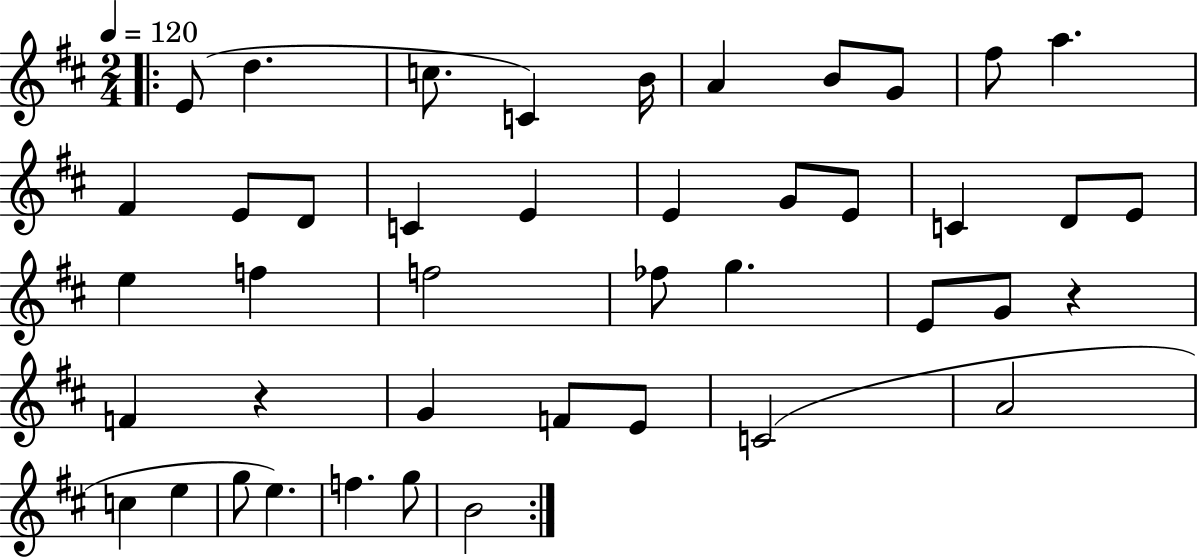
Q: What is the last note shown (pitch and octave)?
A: B4